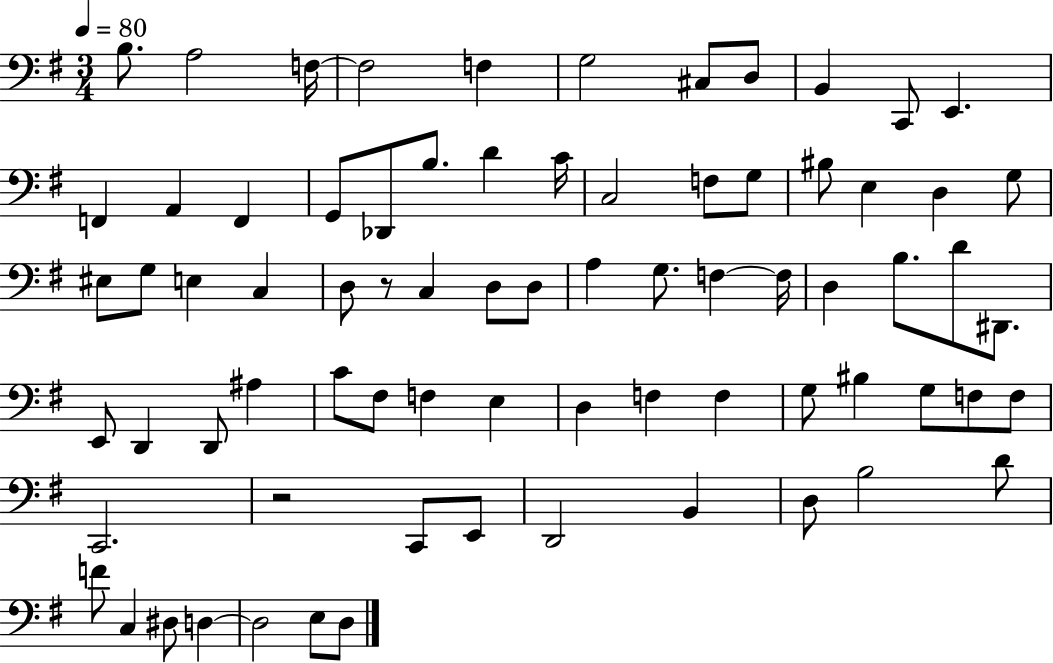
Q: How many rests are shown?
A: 2